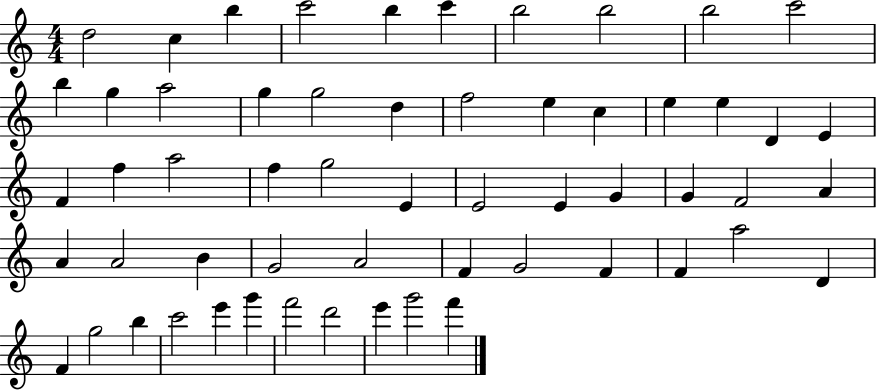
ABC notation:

X:1
T:
M:4/4
L:1/8
K:C
d4 c2 b2 | c'4 b2 c'2 | b4 b4 | b4 c'4 |
b2 g2 a4 | g2 g4 d2 | f4 e2 c2 | e2 e2 D2 E2 |
F2 f2 a4 | f2 g4 E2 | E4 E2 G2 | G2 F4 A2 |
A2 A4 B2 | G4 A4 | F2 G4 F2 | F2 a4 D2 |
F2 g4 b2 | c'4 e'2 g'2 | f'4 d'4 | e'2 g'4 f'2 |]